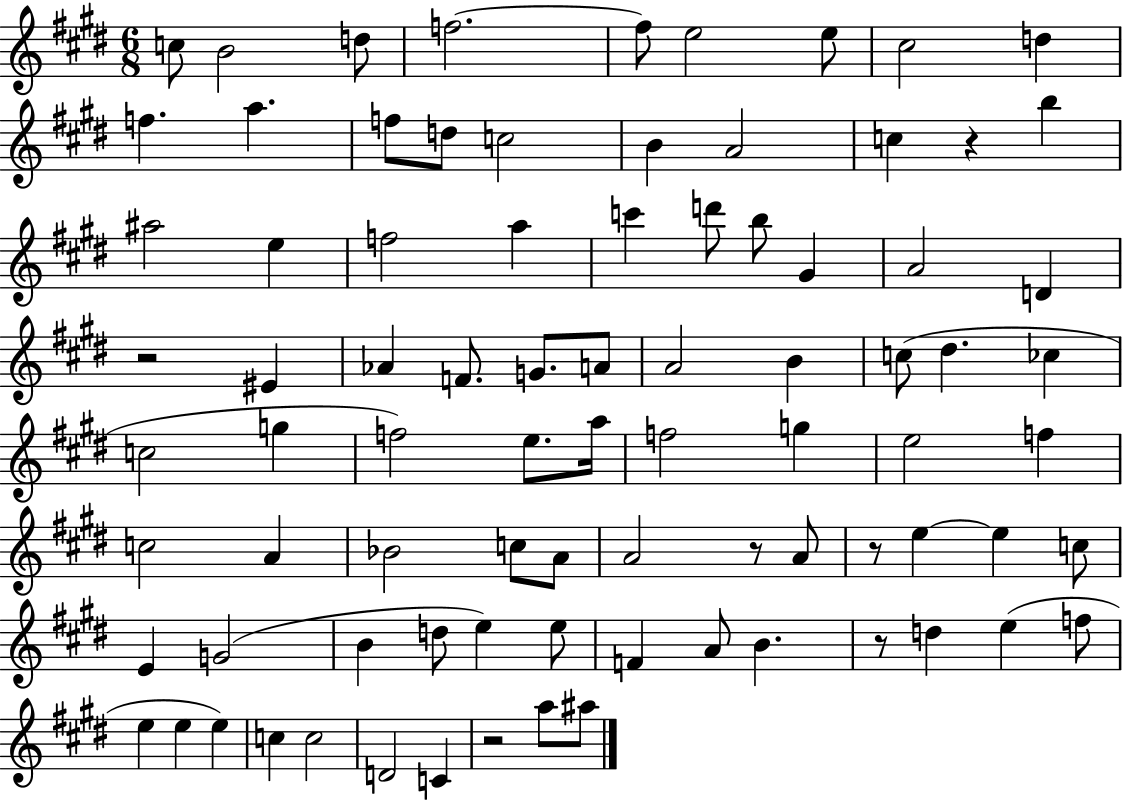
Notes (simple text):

C5/e B4/h D5/e F5/h. F5/e E5/h E5/e C#5/h D5/q F5/q. A5/q. F5/e D5/e C5/h B4/q A4/h C5/q R/q B5/q A#5/h E5/q F5/h A5/q C6/q D6/e B5/e G#4/q A4/h D4/q R/h E#4/q Ab4/q F4/e. G4/e. A4/e A4/h B4/q C5/e D#5/q. Cb5/q C5/h G5/q F5/h E5/e. A5/s F5/h G5/q E5/h F5/q C5/h A4/q Bb4/h C5/e A4/e A4/h R/e A4/e R/e E5/q E5/q C5/e E4/q G4/h B4/q D5/e E5/q E5/e F4/q A4/e B4/q. R/e D5/q E5/q F5/e E5/q E5/q E5/q C5/q C5/h D4/h C4/q R/h A5/e A#5/e